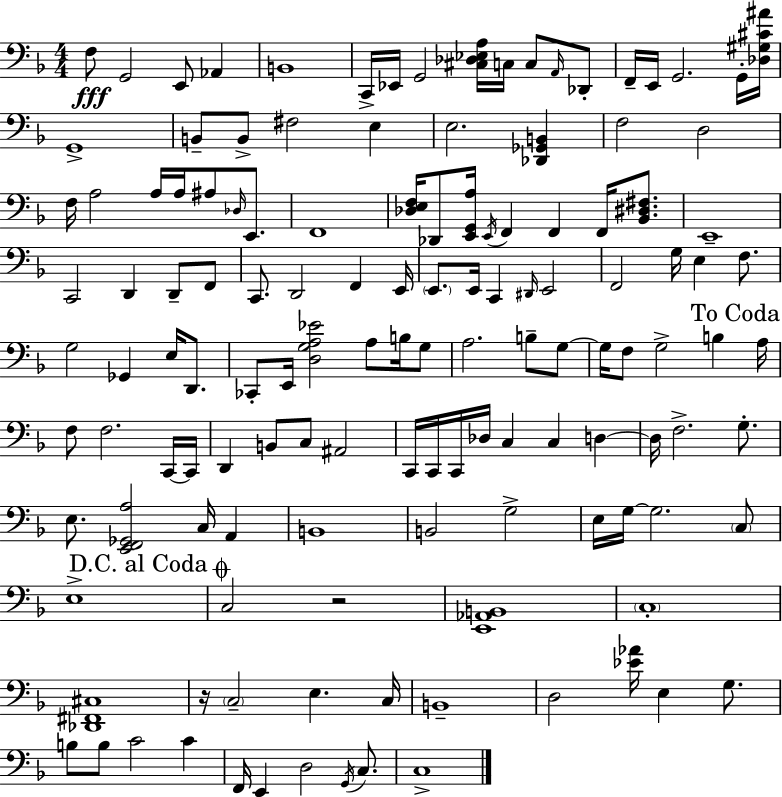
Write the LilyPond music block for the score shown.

{
  \clef bass
  \numericTimeSignature
  \time 4/4
  \key f \major
  f8\fff g,2 e,8 aes,4 | b,1 | c,16-> ees,16 g,2 <cis des ees a>16 c16 c8 \grace { a,16 } des,8-. | f,16-- e,16 g,2. g,16-. <des gis cis' ais'>16 | \break g,1-> | b,8-- b,8-> fis2 e4 | e2. <des, ges, b,>4 | f2 d2 | \break f16 a2 a16 a16 ais8 \grace { des16 } e,8. | f,1 | <des e f>16 des,8 <e, g, a>16 \acciaccatura { e,16 } f,4 f,4 f,16 <bes, dis fis>8. | e,1-- | \break c,2 d,4 d,8-- f,8 | c,8. d,2 f,4 e,16 | \parenthesize e,8. e,16 c,4 \grace { dis,16 } e,2 | f,2 g16 e4 f8. | \break g2 ges,4 e16 d,8. | ces,8-. e,16 <d g a ees'>2 a8 b16 g8 | a2. b8-- g8~ | g16 f8 g2-> b4 a16 | \break \once \override Score.RehearsalMark.break-visibility = #begin-of-line-invisible \once \override Score.RehearsalMark.self-alignment-X = #RIGHT \mark "To Coda" f8 f2. c,16~ c,16 | d,4 b,8 c8 ais,2 | c,16 c,16 c,16 des16 c4 c4 d4~ | d16 f2.-> g8.-. | \break e8. <e, f, ges, a>2 c16 a,4 | b,1 | b,2 g2-> | e16 g16~ g2. \parenthesize c8 | \break e1-> | \once \override Score.RehearsalMark.break-visibility = #begin-of-line-invisible \once \override Score.RehearsalMark.self-alignment-X = #RIGHT \mark "D.C. al Coda" <>^\markup { \musicglyph "scripts.coda" } c2 r2 | <e, aes, b,>1 | \parenthesize c1-. | \break <des, fis, cis>1 | r16 \parenthesize c2-- e4. c16 | b,1-- | d2 <ees' aes'>16 e4 g8. | \break b8 b8 c'2 c'4 | f,16 e,4 d2 \acciaccatura { g,16 } c8. | c1-> | \bar "|."
}